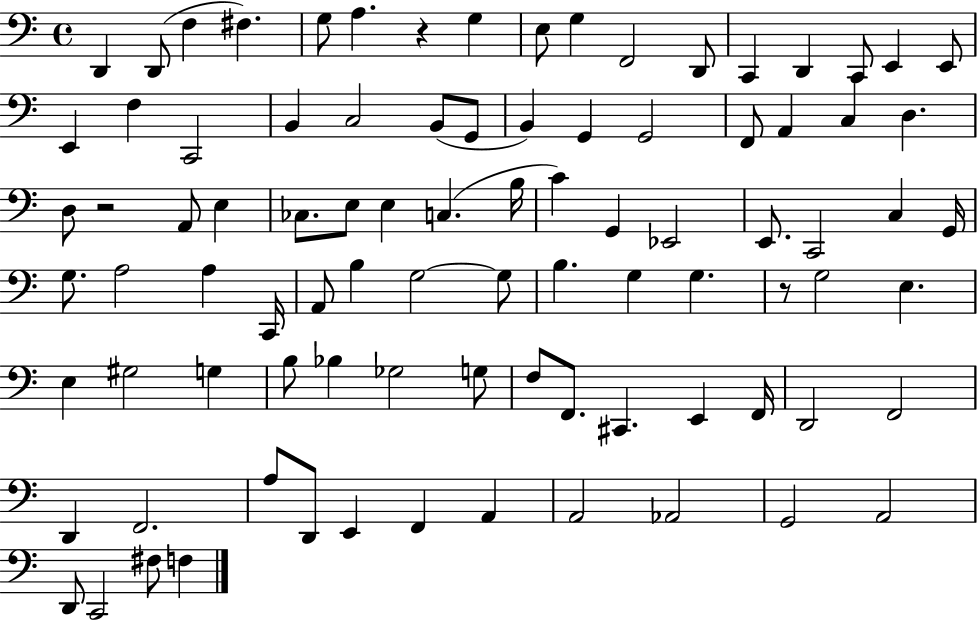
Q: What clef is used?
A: bass